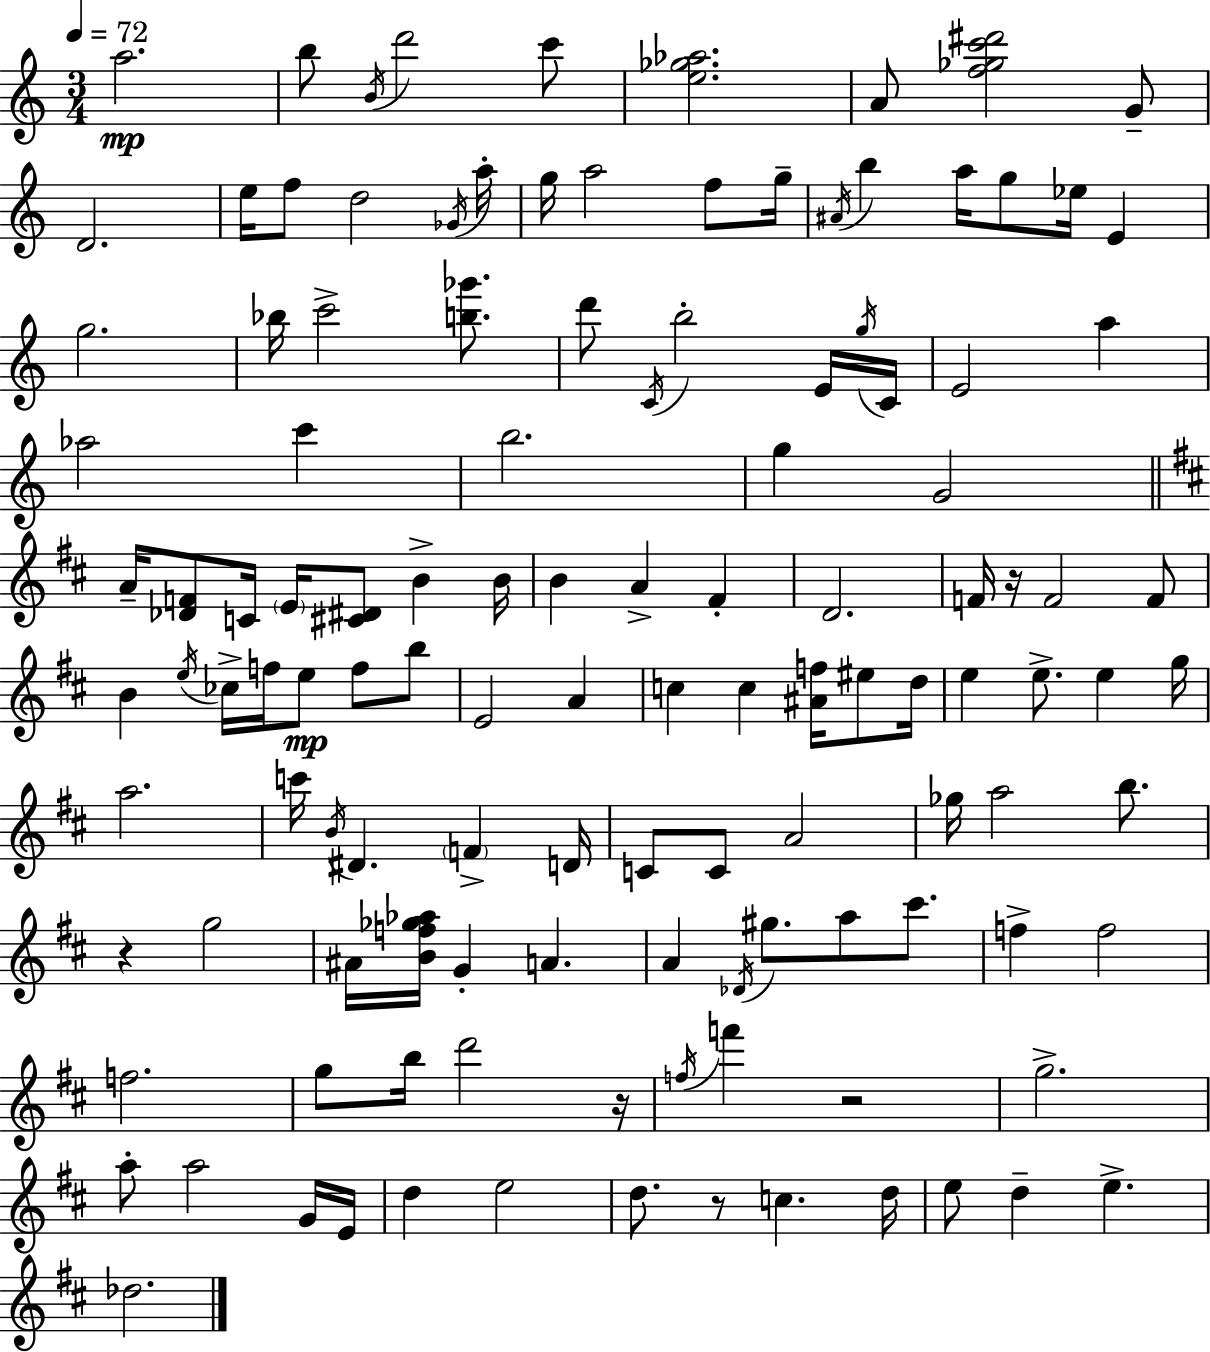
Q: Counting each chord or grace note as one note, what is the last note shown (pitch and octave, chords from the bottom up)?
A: Db5